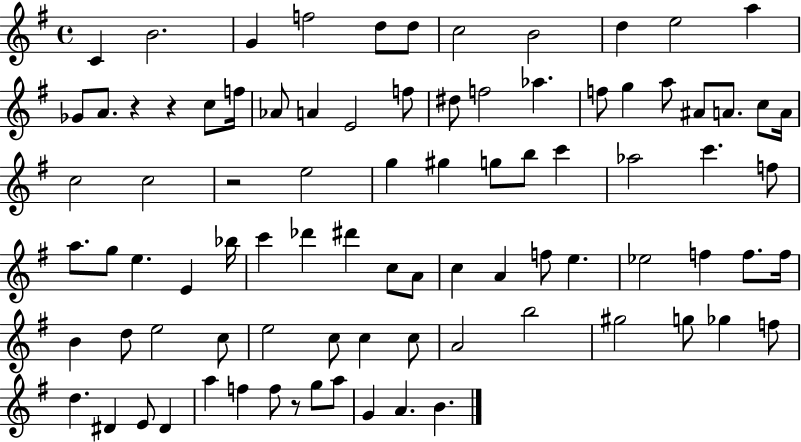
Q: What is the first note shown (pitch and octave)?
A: C4